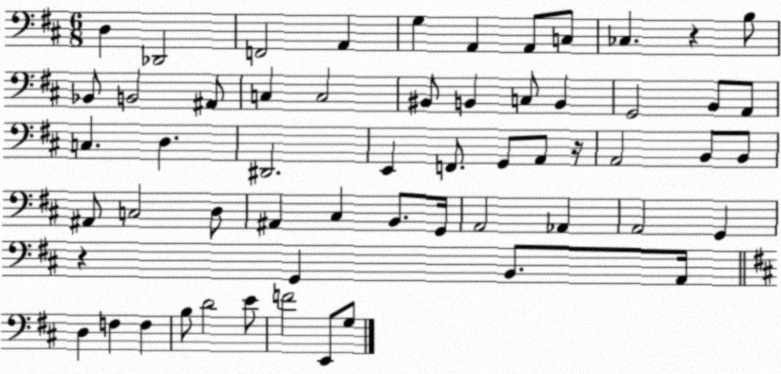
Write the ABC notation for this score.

X:1
T:
M:6/8
L:1/8
K:D clef=bass
D,2 _D,,4 | =F,,4 A,,2 | G,2 A,,2 A,, =C, | _C,3 z2 B, |
_B,, =B,,4 ^A,, | =C,2 =C,4 | ^B,, =B,,2 =C, =B,,2 | G,,4 B,, A,, |
=C,3 D,3 | ^D,,6 | E,,2 =F,,3/2 G,, A,, z/2 | A,,4 B,, B,, |
^A,, =C,4 D, | ^A,,2 C,2 B,,3/2 G,,/2 | A,,4 _A,,2 | A,,4 G,,2 |
z2 G,,2 B,,3/2 A,,/2 ||
K:D clef=bass
D,2 =F,2 =F,2 | B, D4 E | =F4 E,, G, |]